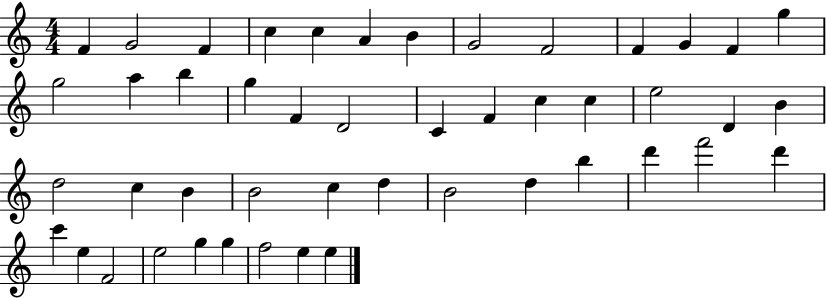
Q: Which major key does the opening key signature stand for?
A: C major